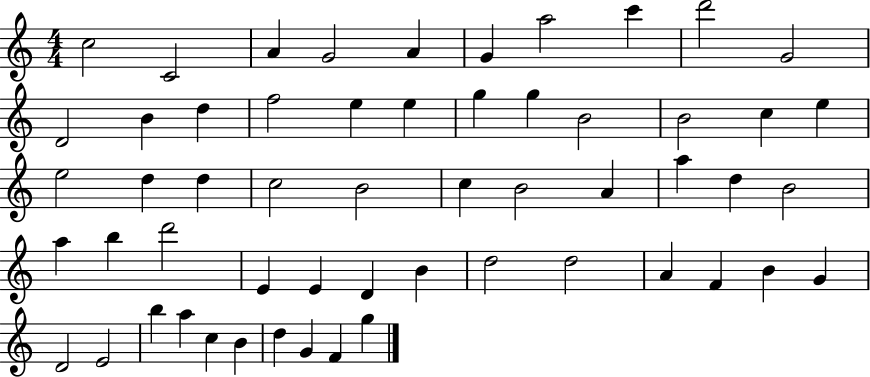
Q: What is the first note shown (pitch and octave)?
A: C5